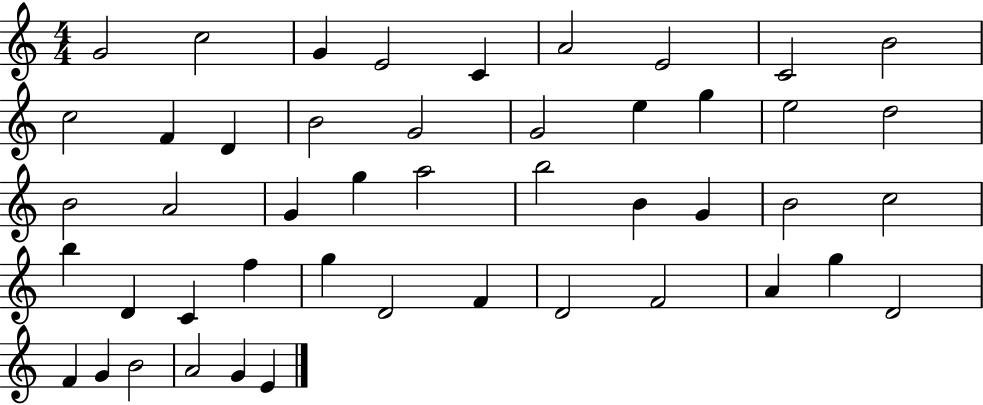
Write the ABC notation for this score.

X:1
T:
M:4/4
L:1/8
K:C
G4 c4 | G2 E4 C2 | A4 E4 | C4 B4 |
c4 F2 D2 | B4 G4 | G4 e2 g2 | e4 d4 |
B4 A4 | G2 g2 a4 | b4 B2 G2 | B4 c4 |
b2 D2 C2 f2 | g2 D4 F2 | D4 F4 | A2 g2 D4 |
F2 G2 B4 | A4 G2 E2 |]